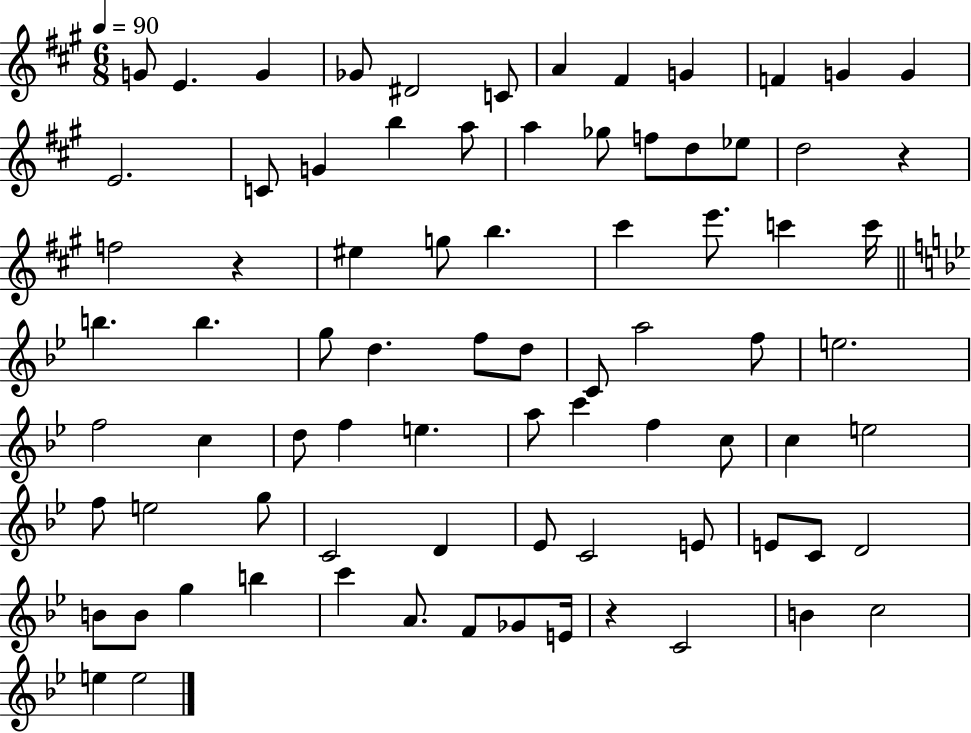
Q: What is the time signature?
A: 6/8